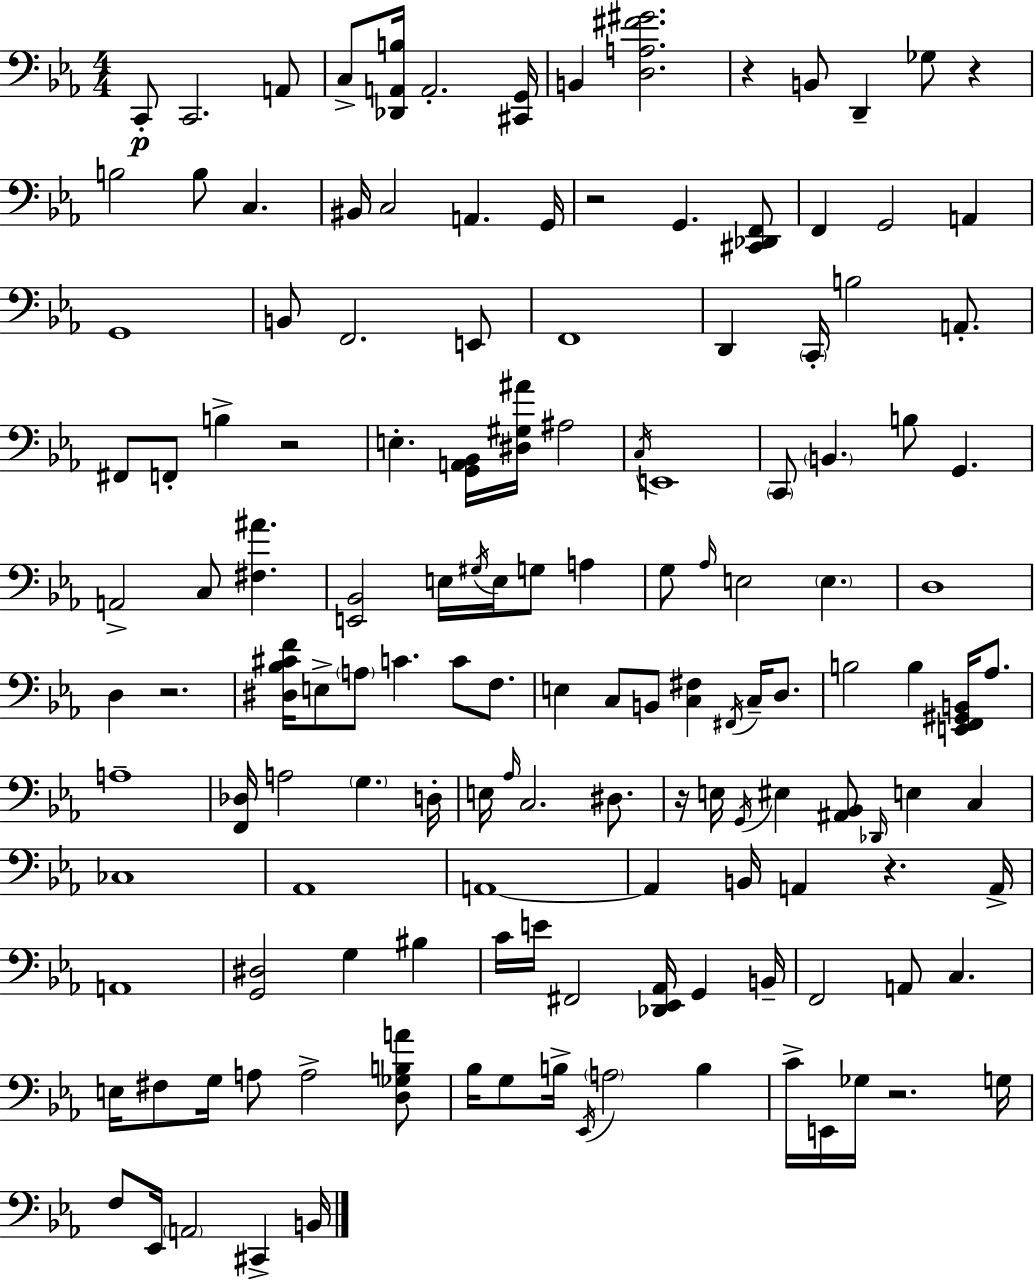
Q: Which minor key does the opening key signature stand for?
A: C minor